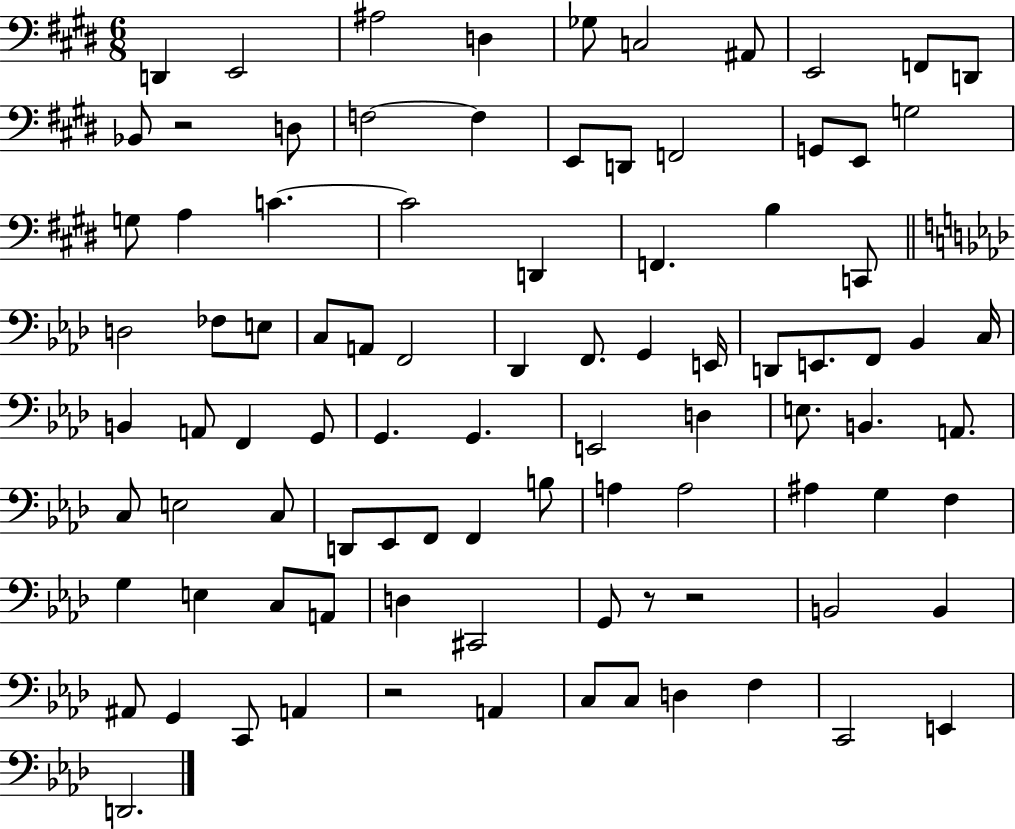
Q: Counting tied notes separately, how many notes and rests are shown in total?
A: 92